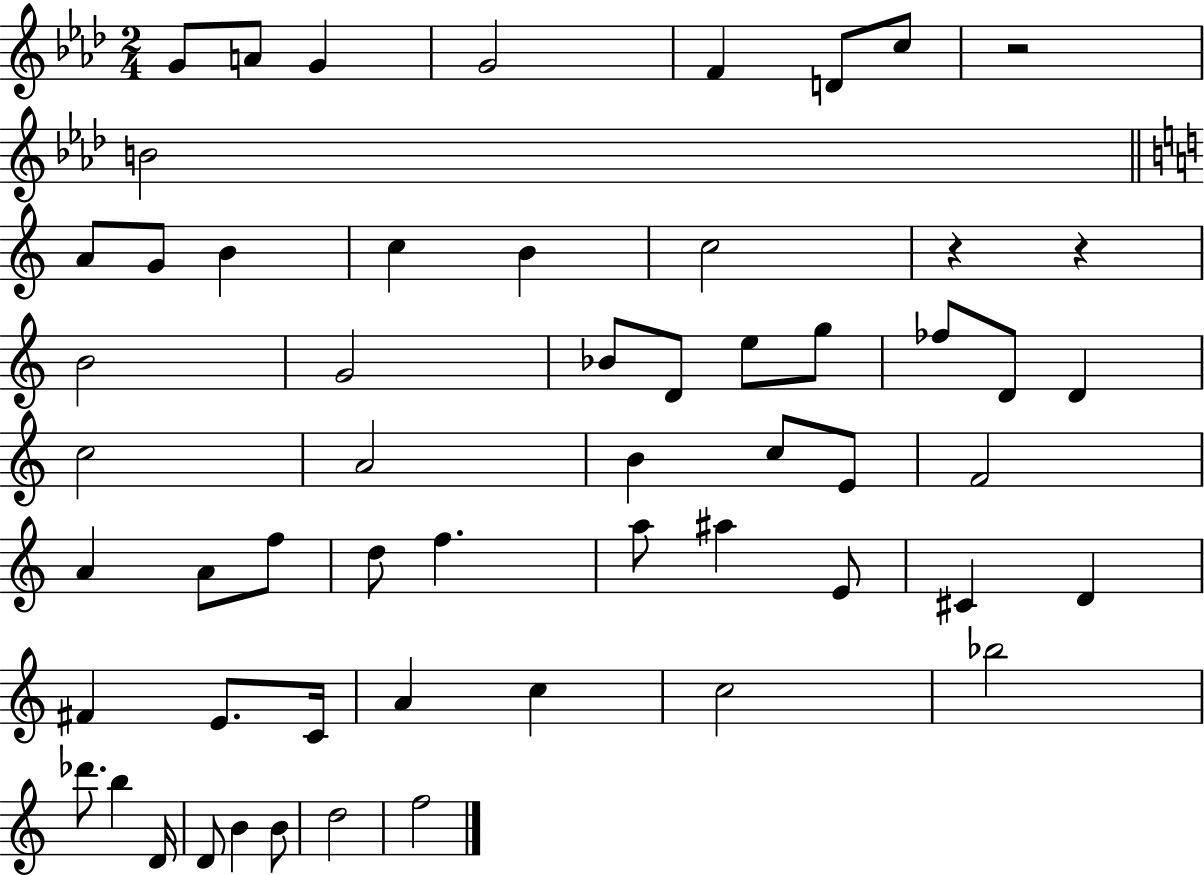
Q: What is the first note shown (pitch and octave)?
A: G4